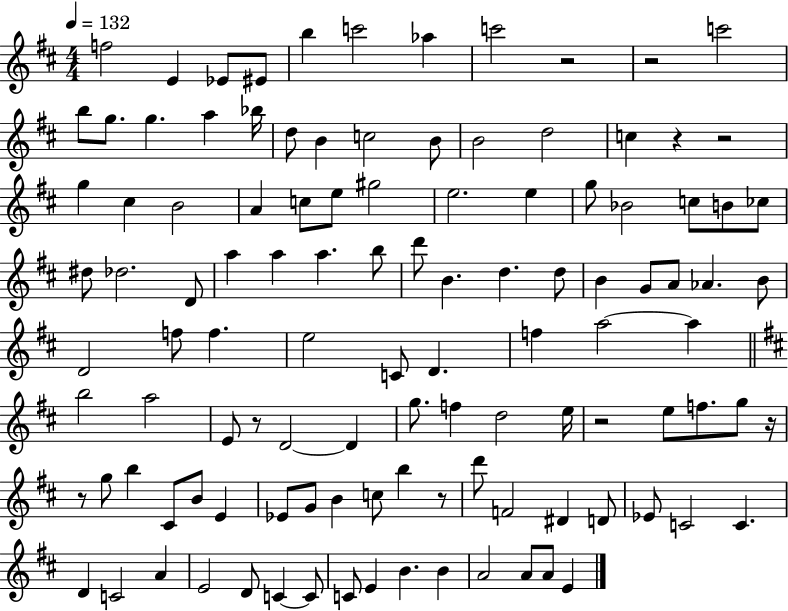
{
  \clef treble
  \numericTimeSignature
  \time 4/4
  \key d \major
  \tempo 4 = 132
  f''2 e'4 ees'8 eis'8 | b''4 c'''2 aes''4 | c'''2 r2 | r2 c'''2 | \break b''8 g''8. g''4. a''4 bes''16 | d''8 b'4 c''2 b'8 | b'2 d''2 | c''4 r4 r2 | \break g''4 cis''4 b'2 | a'4 c''8 e''8 gis''2 | e''2. e''4 | g''8 bes'2 c''8 b'8 ces''8 | \break dis''8 des''2. d'8 | a''4 a''4 a''4. b''8 | d'''8 b'4. d''4. d''8 | b'4 g'8 a'8 aes'4. b'8 | \break d'2 f''8 f''4. | e''2 c'8 d'4. | f''4 a''2~ a''4 | \bar "||" \break \key b \minor b''2 a''2 | e'8 r8 d'2~ d'4 | g''8. f''4 d''2 e''16 | r2 e''8 f''8. g''8 r16 | \break r8 g''8 b''4 cis'8 b'8 e'4 | ees'8 g'8 b'4 c''8 b''4 r8 | d'''8 f'2 dis'4 d'8 | ees'8 c'2 c'4. | \break d'4 c'2 a'4 | e'2 d'8 c'4~ c'8 | c'8 e'4 b'4. b'4 | a'2 a'8 a'8 e'4 | \break \bar "|."
}